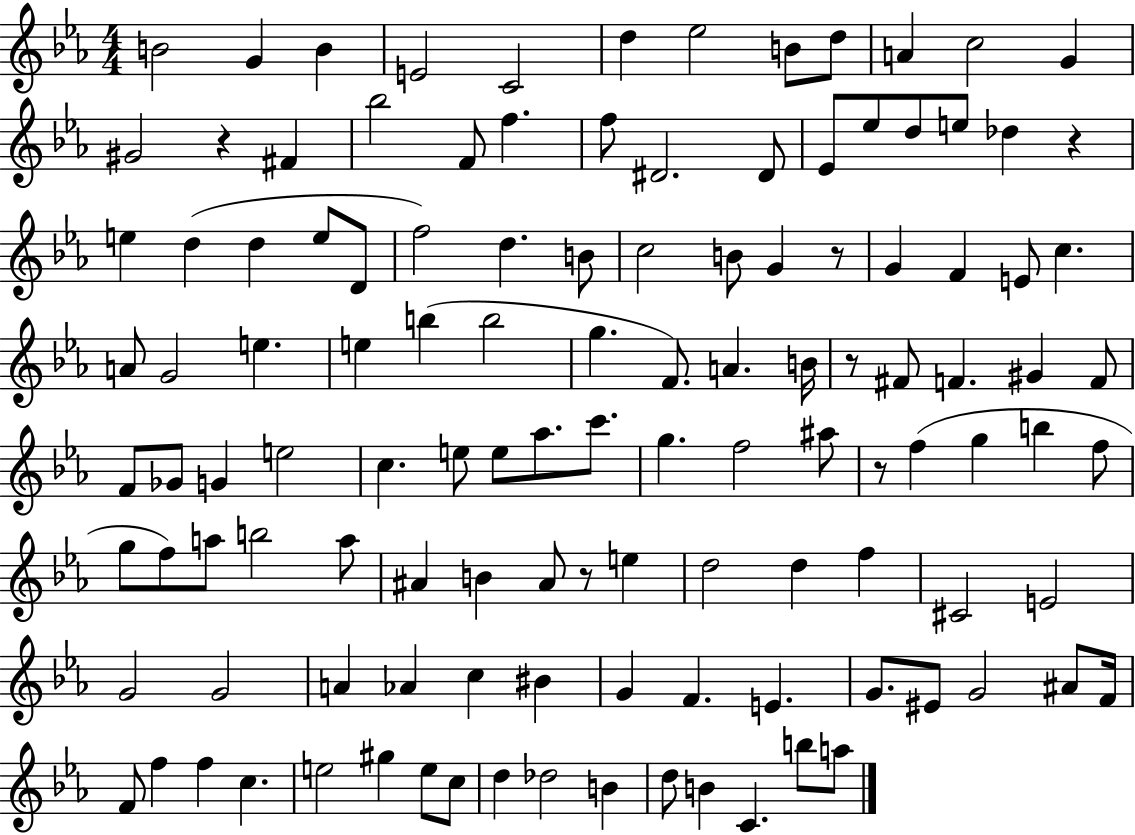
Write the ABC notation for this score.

X:1
T:
M:4/4
L:1/8
K:Eb
=B4 G2 =B2 | =E4 C4 | d2 e4 =B d | =A2 c4 G2 |
^G4 z2 ^F2 | b4 F f3 | f ^D6 ^D | E e d =e _d2 z2 |
=e2 (d2 d2 =e D | f4) d3 =B | c4 =B G2 z | G2 F2 =E c3 |
=A G4 =e3 | =e2 (=b2 =b4 | g3 F3/2) =A3 =B/2 | z ^F =F3 ^G2 =F |
F _G =G2 =e4 | c3 =e =e a3/2 c'3/2 | g3 f4 ^a | z (f2 g2 =b2 f |
g f) =a =b4 =a | ^A2 =B2 ^A z =e2 | d4 d2 f2 | ^C4 =E4 |
G4 G4 | =A2 _A2 c2 ^B2 | G2 F3 =E3 | G3/2 ^E G4 ^A F/2 |
F f2 f2 c3 | =e4 ^g2 =e c | d2 _d4 =B2 | d =B2 C3 =b =a |]